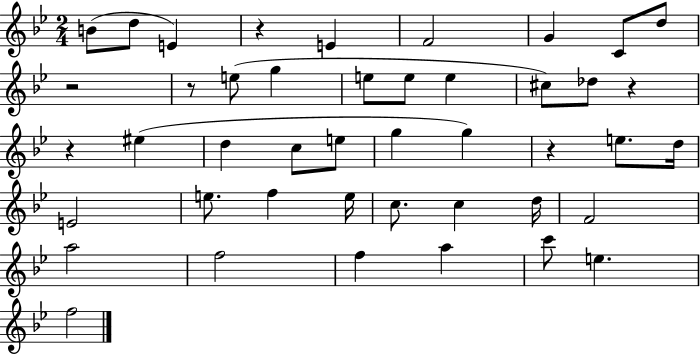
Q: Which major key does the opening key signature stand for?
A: Bb major